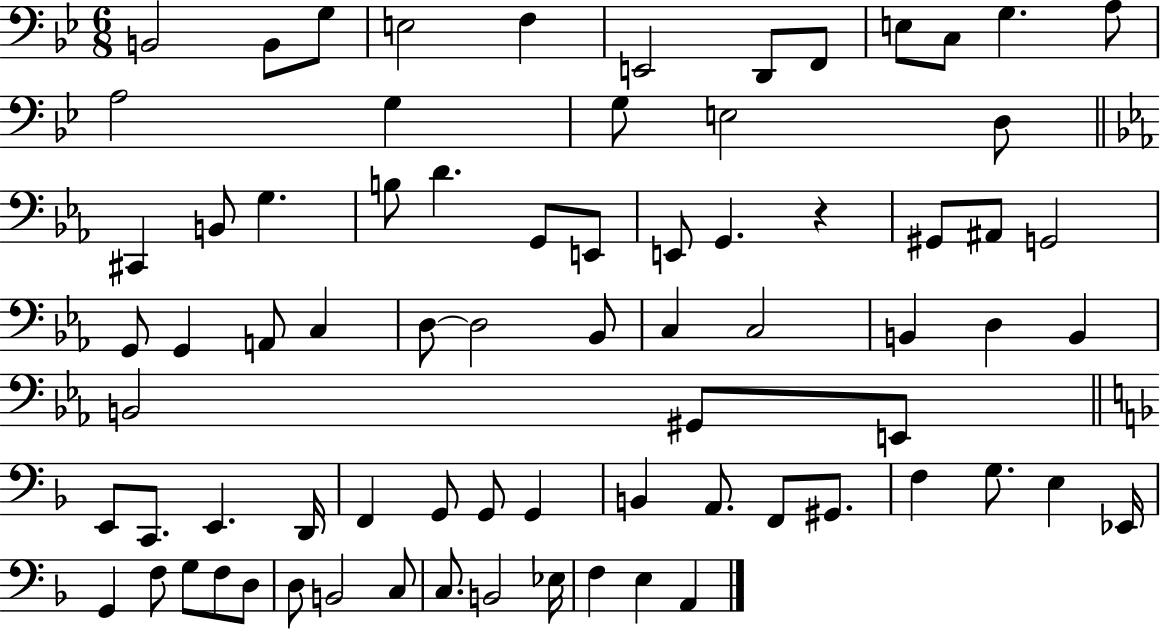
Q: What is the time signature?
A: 6/8